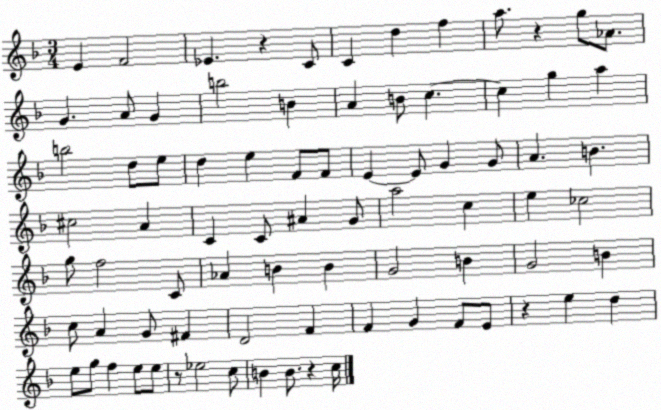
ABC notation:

X:1
T:
M:3/4
L:1/8
K:F
E2 F4 | _E3 z2 C | C2 d2 f2 | a3/2 z2 g _A3/2 |
G3 A G2 | =b4 =B2 | A2 =B c3- | c2 g2 a2 |
=b4 d e | d2 e2 F F | E2- E G2 G | A3 =B3 |
^c4 A2 | C2 C ^A2 G | a4 c2 | e2 _c4 |
g f4 C | _A2 =B2 =B2 | G4 =B2 | G4 =B2 |
c A2 G ^F2 | D4 F2 | F2 G2 F E | z2 e2 d2 |
e g f2 e e | z _e4 c | =B2 =B3/2 z2 c/2 |]